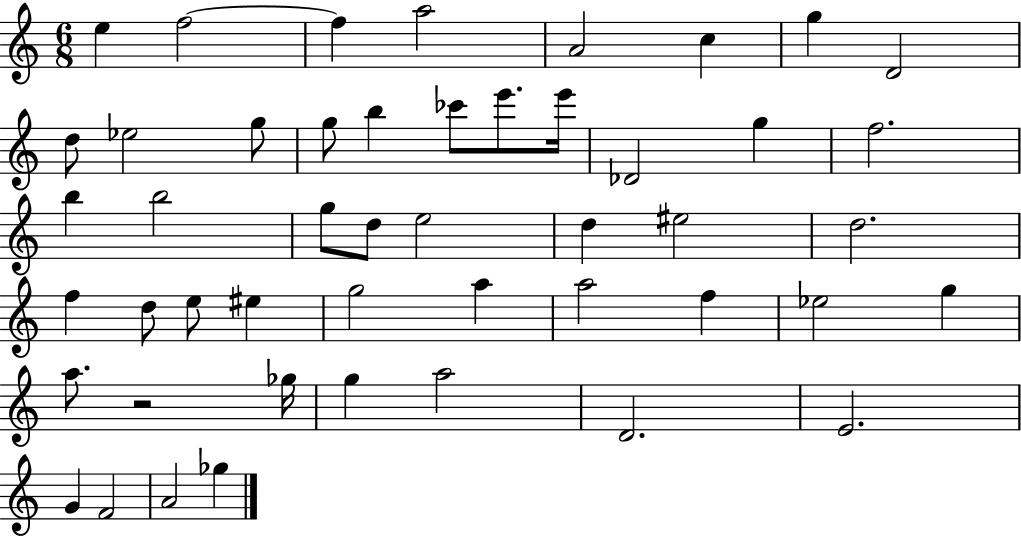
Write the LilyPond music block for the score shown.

{
  \clef treble
  \numericTimeSignature
  \time 6/8
  \key c \major
  e''4 f''2~ | f''4 a''2 | a'2 c''4 | g''4 d'2 | \break d''8 ees''2 g''8 | g''8 b''4 ces'''8 e'''8. e'''16 | des'2 g''4 | f''2. | \break b''4 b''2 | g''8 d''8 e''2 | d''4 eis''2 | d''2. | \break f''4 d''8 e''8 eis''4 | g''2 a''4 | a''2 f''4 | ees''2 g''4 | \break a''8. r2 ges''16 | g''4 a''2 | d'2. | e'2. | \break g'4 f'2 | a'2 ges''4 | \bar "|."
}